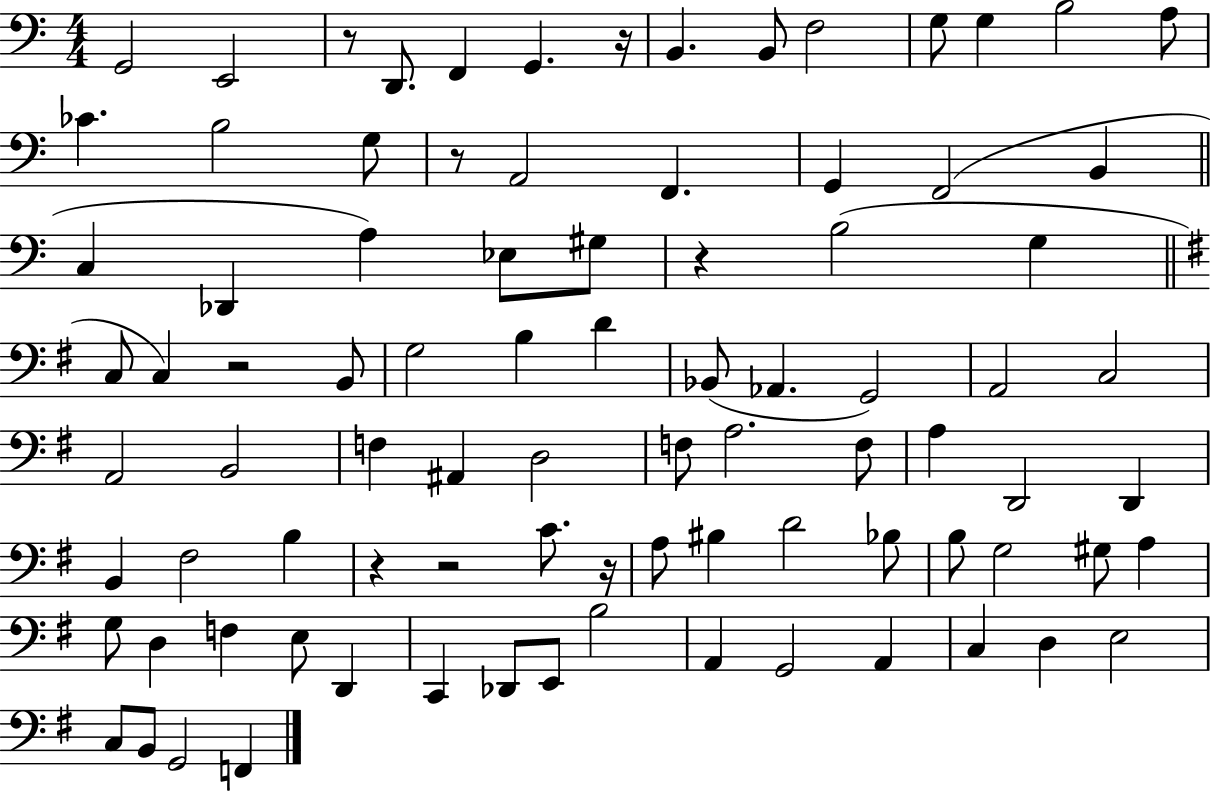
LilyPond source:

{
  \clef bass
  \numericTimeSignature
  \time 4/4
  \key c \major
  g,2 e,2 | r8 d,8. f,4 g,4. r16 | b,4. b,8 f2 | g8 g4 b2 a8 | \break ces'4. b2 g8 | r8 a,2 f,4. | g,4 f,2( b,4 | \bar "||" \break \key c \major c4 des,4 a4) ees8 gis8 | r4 b2( g4 | \bar "||" \break \key g \major c8 c4) r2 b,8 | g2 b4 d'4 | bes,8( aes,4. g,2) | a,2 c2 | \break a,2 b,2 | f4 ais,4 d2 | f8 a2. f8 | a4 d,2 d,4 | \break b,4 fis2 b4 | r4 r2 c'8. r16 | a8 bis4 d'2 bes8 | b8 g2 gis8 a4 | \break g8 d4 f4 e8 d,4 | c,4 des,8 e,8 b2 | a,4 g,2 a,4 | c4 d4 e2 | \break c8 b,8 g,2 f,4 | \bar "|."
}